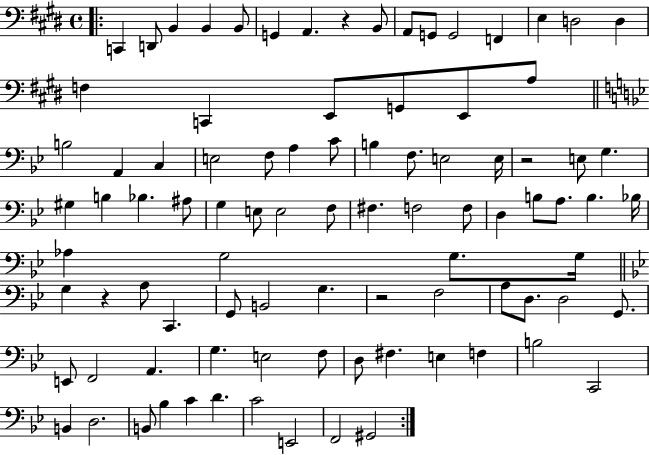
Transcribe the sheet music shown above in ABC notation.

X:1
T:
M:C
L:1/8
K:E clef=bass
|: =C,,2 =D,, B,,2 B,,2 B,, | =G,,2 A,,3 z2 B,, | A,, =G,, =G,,4 =F,,2 | E,2 =D,4 =D,2 |
=F,2 =C,,2 E,, =G,, E,, A, ||
K:Gm clef=bass
=B,4 A,,2 C,2 | =E,4 F, A,2 C | =B,2 F,3/2 =E,4 =E,/2 | z4 =E, G,3 |
^G,2 =B,2 _B,3 ^A, | G,2 =E, =E,4 F, | ^F,3 =F,4 =F, | D,2 =B, A,3/2 =B,3 _B,/2 |
_A,2 G,4 G,3/2 G,/2 ||
K:Gm clef=bass
G,2 z2 A, C,,3 | G,, =B,,4 G,3 | z4 F,4 | A, D,3/2 D,4 G,,3/2 |
=E,, F,,4 A,,3 | G,3 =E,4 F, | D, ^F,3 =E,2 =F,2 | =B,4 C,,4 |
=B,,2 D,6 | =B,, _B,2 C2 D3 | C4 =E,,4 | F,,4 ^G,,4 :|